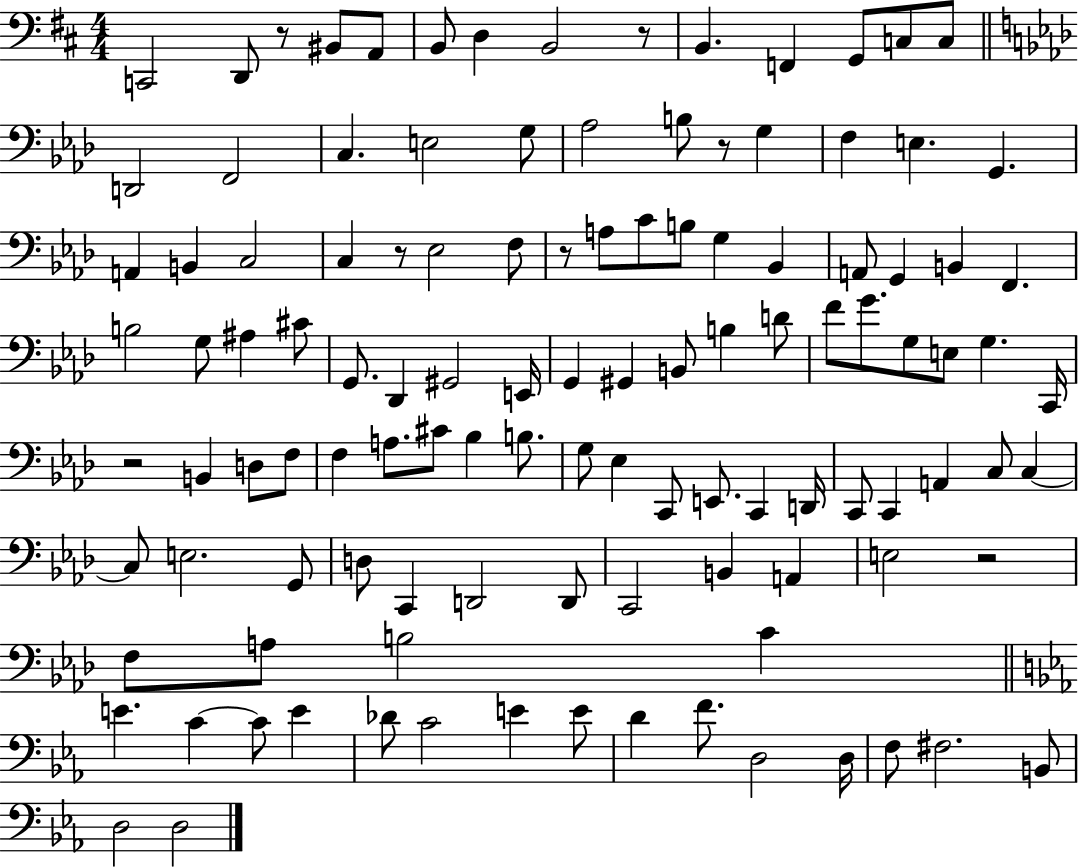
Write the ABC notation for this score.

X:1
T:
M:4/4
L:1/8
K:D clef=bass
=C,,4 D,, z ^B,, A,, | B,, D,2 B,,4 z | B,,3 =F,,2 G,, =C, =C, ||
K:Ab clef=bass
=D,,4 F,,4 | C,3 =E,4 G, | A,4 =B, z G,2 | F,2 =E,3 G,,3 |
=A,,2 =B,,2 C,4 | C,2 z E,4 F, | z =A, C =B, G,2 _B,,2 | =A,, G,,2 =B,,2 F,,3 |
=B,4 G, ^A,2 ^C | G,,3/2 D,,2 ^G,,4 =E,,/2 | G,,2 ^G,,2 =B,, =B,2 =D | F G3/2 G, =E, G,3 C,,/2 |
z4 =B,,2 =D, F, | F,2 =A,3/2 ^C B,2 =B,3/2 | G, E,2 C,, =E,,3/2 C,,2 =D,,/2 | C,, C,,2 =A,,2 C, C,2- |
C, =E,6 G,, | =D, C,,2 =D,,4 =D,, | C,,4 =B,,2 =A,,2 | =E,4 z4 |
F, =A, =B,4 C2 ||
K:Eb clef=bass
=E3 C2- C =E2 | _D C4 =E2 =E | D2 F3/2 D,4 D,/2 | F, ^F,6 =B,, |
D,4 D,4 |]